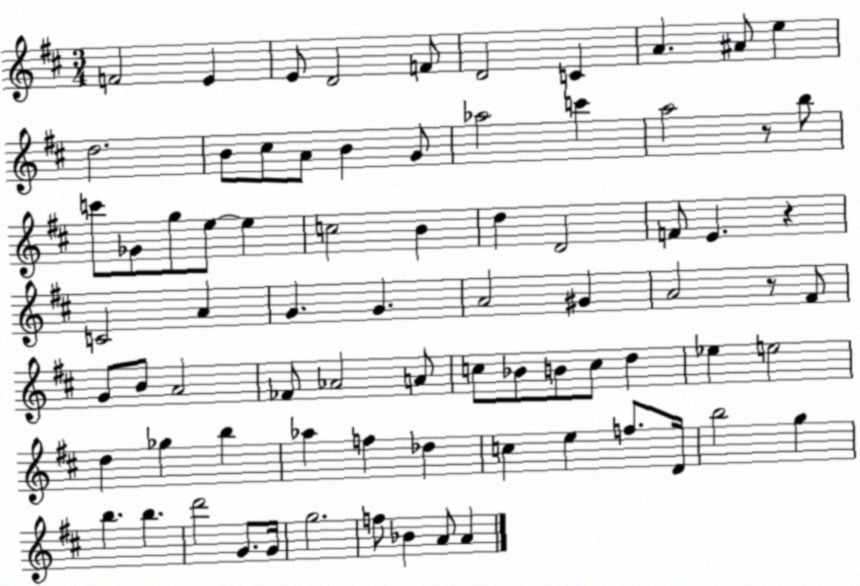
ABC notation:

X:1
T:
M:3/4
L:1/8
K:D
=F4 E2 | E D4 =F | D4 =C2 | A3 ^A e2 |
d6 | B c A B2 G | _a4 =c'2 | a4 z b |
=c' _G =g e- e2 | =c4 B2 | d2 D4 | =F E3 z2 |
=C4 A2 | G3 G3 | A4 ^G2 | A4 z F |
G B A4 | _F _A4 =A | =c _B =B =c d2 | _e2 =e4 |
d2 _g2 b2 | _a2 =f2 _d2 | =c2 e2 =f3/2 D/2 | b4 g2 |
b3 b3 | d'4 G3/2 G/2 | g6 | =f _B2 A A2 |]